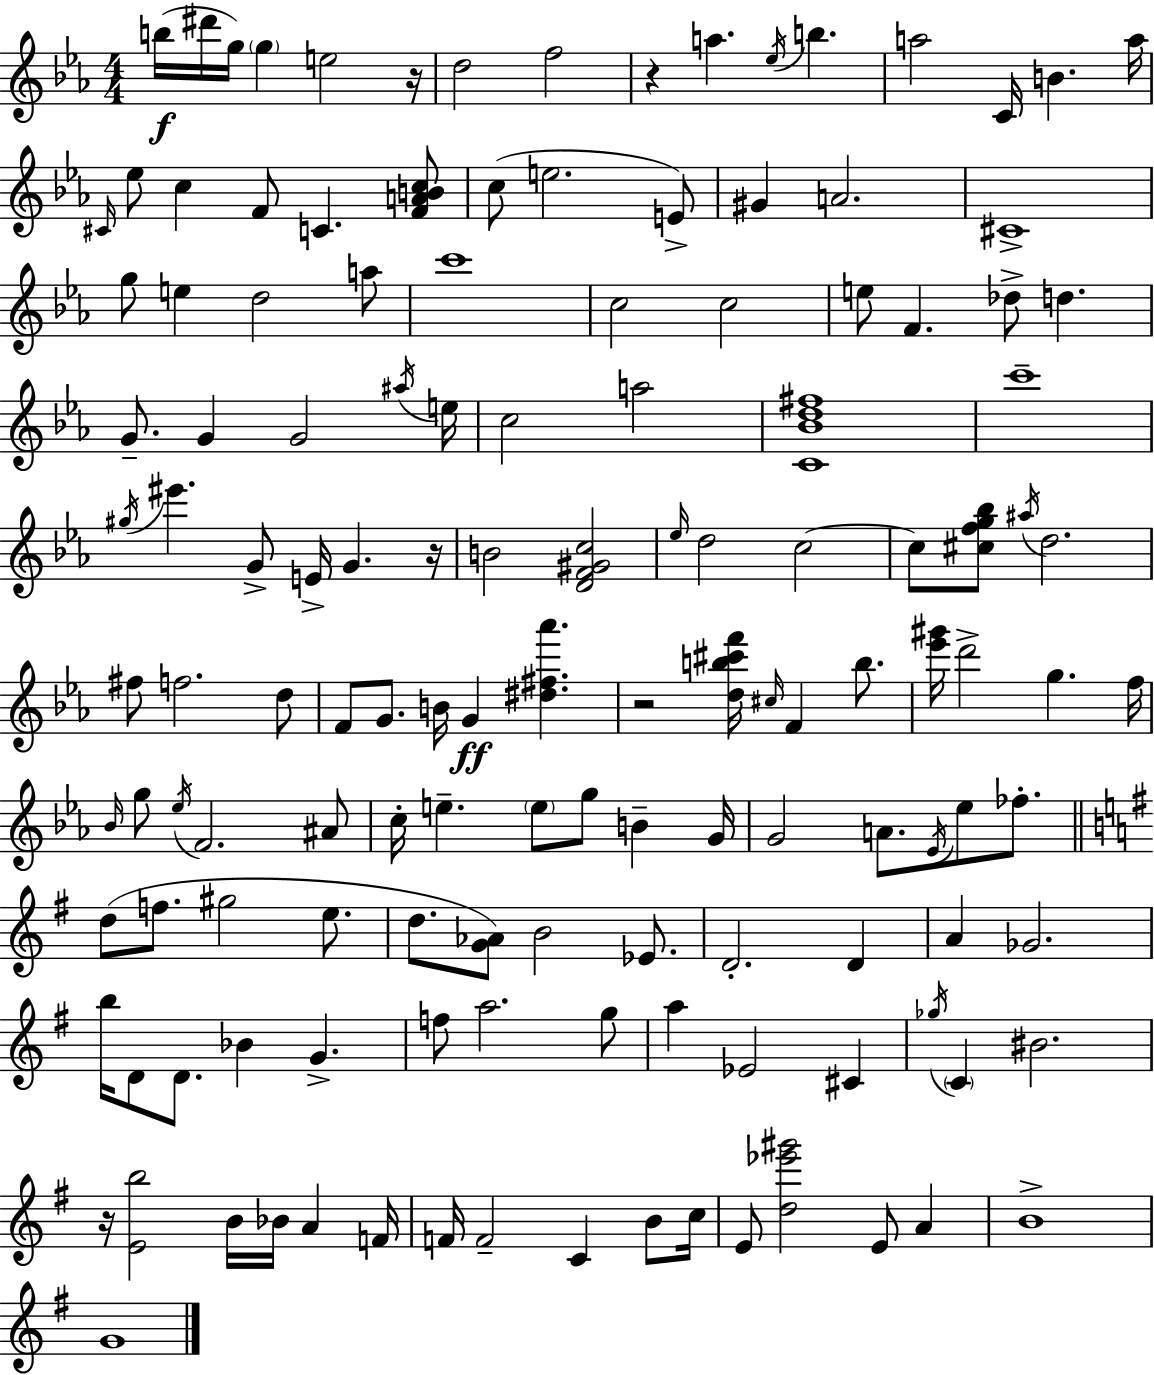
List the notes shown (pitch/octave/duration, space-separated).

B5/s D#6/s G5/s G5/q E5/h R/s D5/h F5/h R/q A5/q. {Eb5/s} B5/q. A5/h C4/s B4/q. A5/s {C#4/s} Eb5/e C5/q F4/e C4/q. [F4,A4,B4,C5]/e C5/e E5/h. E4/e G#4/q A4/h. C#4/w G5/e E5/q D5/h A5/e C6/w C5/h C5/h E5/e F4/q. Db5/e D5/q. G4/e. G4/q G4/h {A#5/s} E5/s C5/h A5/h [C4,Bb4,D5,F#5]/w C6/w {G#5/s} E#6/q. G4/e E4/s G4/q. R/s B4/h [D4,F4,G#4,C5]/h {Eb5/s} D5/h C5/h C5/e [C#5,F5,G5,Bb5]/e {A#5/s} D5/h. F#5/e F5/h. D5/e F4/e G4/e. B4/s G4/q [D#5,F#5,Ab6]/q. R/h [D5,B5,C#6,F6]/s {C#5/s} F4/q B5/e. [Eb6,G#6]/s D6/h G5/q. F5/s {Bb4/s} G5/e {Eb5/s} F4/h. A#4/e C5/s E5/q. E5/e G5/e B4/q G4/s G4/h A4/e. {Eb4/s} Eb5/e Fb5/e. D5/e F5/e. G#5/h E5/e. D5/e. [G4,Ab4]/e B4/h Eb4/e. D4/h. D4/q A4/q Gb4/h. B5/s D4/e D4/e. Bb4/q G4/q. F5/e A5/h. G5/e A5/q Eb4/h C#4/q {Gb5/s} C4/q B#4/h. R/s [E4,B5]/h B4/s Bb4/s A4/q F4/s F4/s F4/h C4/q B4/e C5/s E4/e [D5,Eb6,G#6]/h E4/e A4/q B4/w G4/w